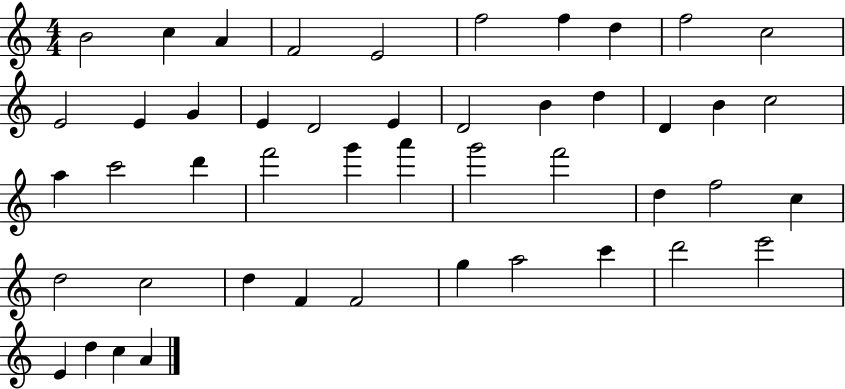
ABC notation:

X:1
T:
M:4/4
L:1/8
K:C
B4 c2 A2 | F4 E4 | f4 f2 d2 | f4 c4 |
E4 E2 G2 | E2 D4 E2 | D4 B2 d2 | D2 B2 c4 |
a2 c'4 d'2 | f'4 g'2 a'2 | g'4 f'4 | d2 f4 c2 |
d4 c4 | d2 F2 F4 | g2 a4 c'2 | d'4 e'4 |
E2 d2 c2 A2 |]